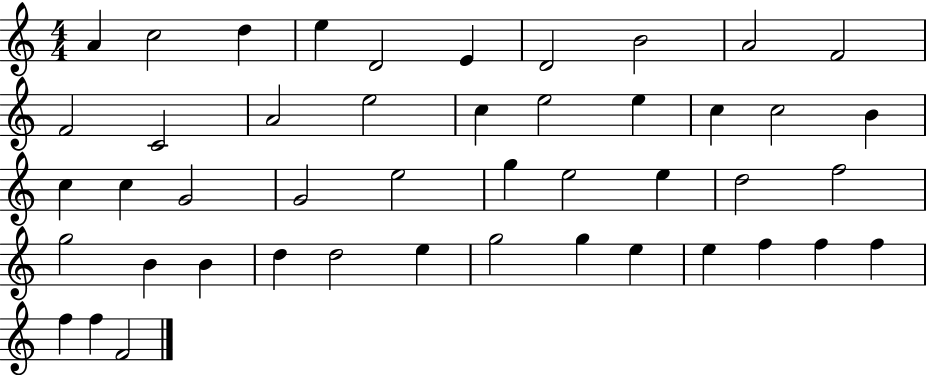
X:1
T:
M:4/4
L:1/8
K:C
A2 c4 d2 | e2 D4 E2 | D4 B4 | A4 F4 |
F4 C4 | A4 e4 | c2 e4 e2 | c2 c4 B2 |
c2 c2 G4 | G4 e4 | g2 e4 e2 | d4 f4 |
g4 B2 B2 | d2 d4 e2 | g4 g2 e2 | e2 f2 f2 f2 |
f2 f2 F4 |]